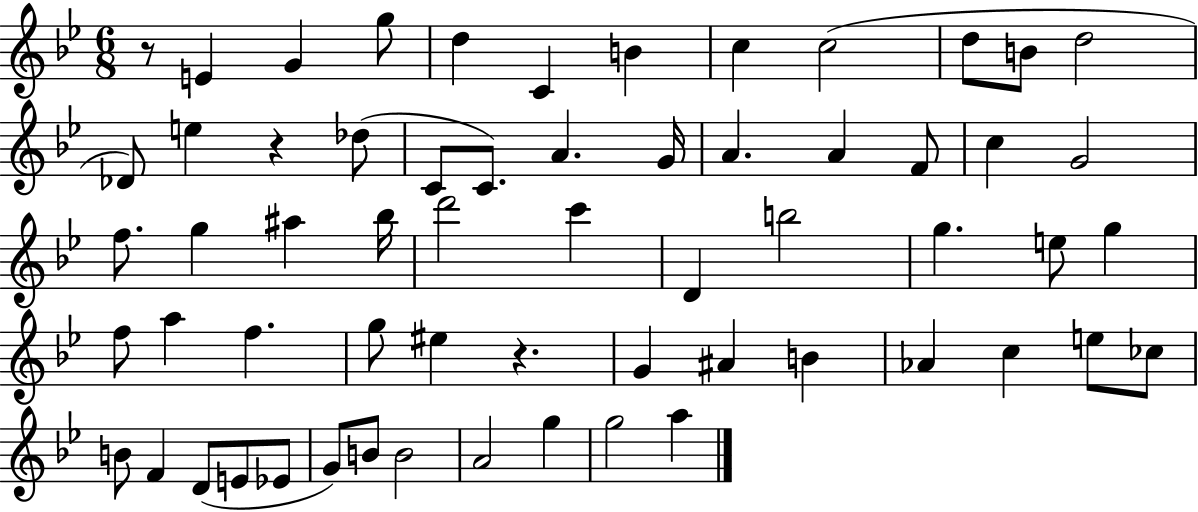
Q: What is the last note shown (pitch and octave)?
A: A5